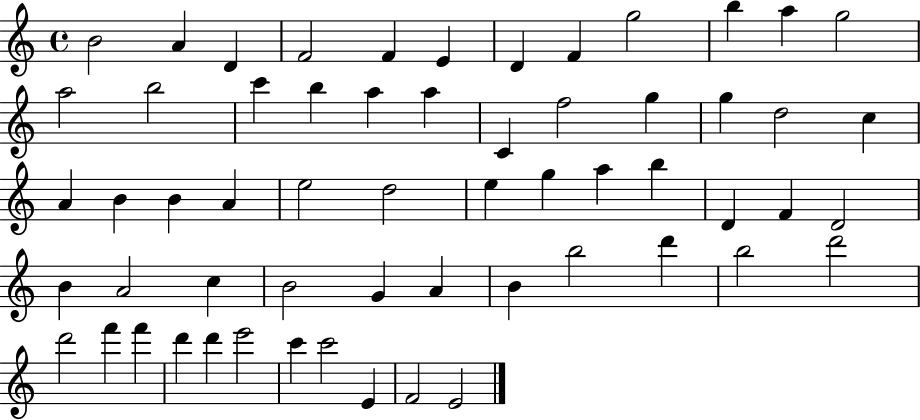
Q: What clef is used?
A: treble